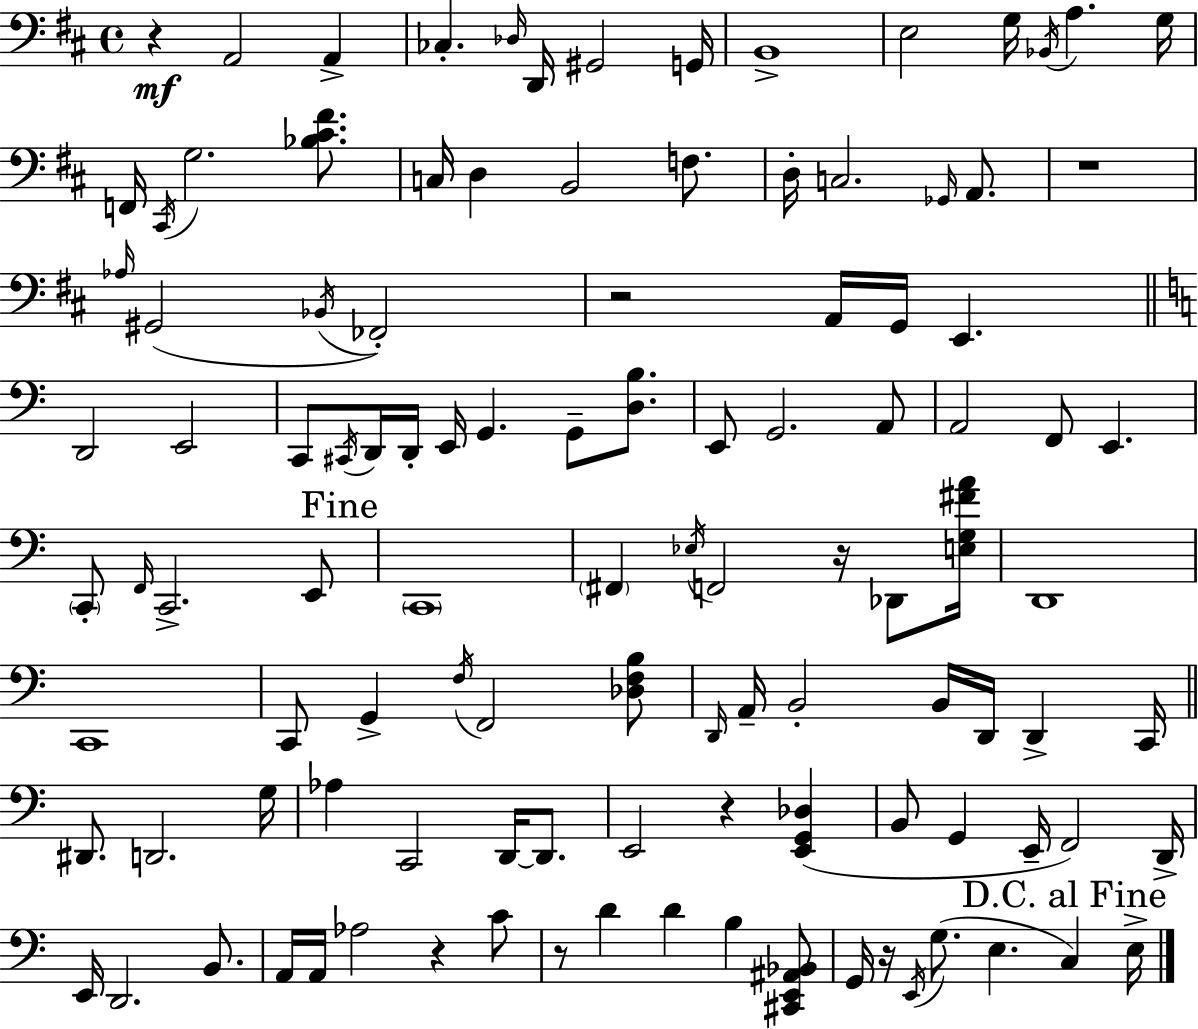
{
  \clef bass
  \time 4/4
  \defaultTimeSignature
  \key d \major
  r4\mf a,2 a,4-> | ces4.-. \grace { des16 } d,16 gis,2 g,16 | b,1-> | e2 g16 \acciaccatura { bes,16 } a4. g16 | \break f,16 \acciaccatura { cis,16 } g2. <bes cis' fis'>8. | c16 d4 b,2 f8. | d16-. c2. \grace { ges,16 } a,8. | r1 | \break \grace { aes16 }( gis,2 \acciaccatura { bes,16 } fes,2-.) | r2 a,16 g,16 e,4. | \bar "||" \break \key a \minor d,2 e,2 | c,8 \acciaccatura { cis,16 } d,16 d,16-. e,16 g,4. g,8-- <d b>8. | e,8 g,2. a,8 | a,2 f,8 e,4. | \break \parenthesize c,8-. \grace { f,16 } c,2.-> e,8 | \once \override Score.RehearsalMark.break-visibility = #begin-of-line-invisible \once \override Score.RehearsalMark.self-alignment-X = #RIGHT \mark "Fine" \parenthesize c,1 | \parenthesize fis,4 \acciaccatura { ees16 } f,2 r16 des,8 <e g fis' a'>16 | d,1 | \break c,1 | c,8 g,4-> \acciaccatura { f16 } f,2 <des f b>8 | \grace { d,16 } a,16-- b,2-. b,16 d,16 d,4-> c,16 | \bar "||" \break \key a \minor dis,8. d,2. g16 | aes4 c,2 d,16~ d,8. | e,2 r4 <e, g, des>4( | b,8 g,4 e,16-- f,2) d,16-> | \break e,16 d,2. b,8. | a,16 a,16 aes2 r4 c'8 | r8 d'4 d'4 b4 <cis, e, ais, bes,>8 | g,16 r16 \acciaccatura { e,16 } g8.( e4. c4) e16-> | \break \once \override Score.RehearsalMark.break-visibility = #begin-of-line-invisible \once \override Score.RehearsalMark.self-alignment-X = #RIGHT \mark "D.C. al Fine" \bar "|."
}